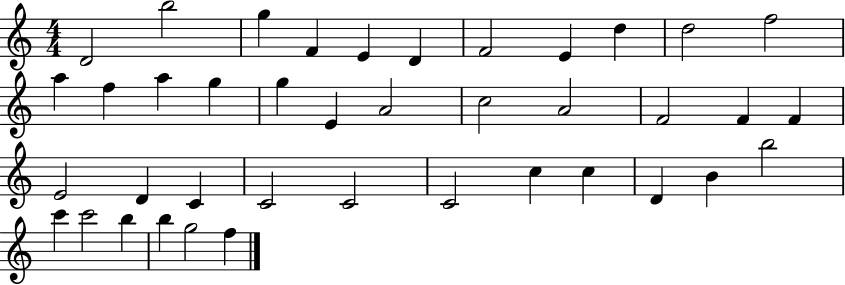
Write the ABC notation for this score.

X:1
T:
M:4/4
L:1/8
K:C
D4 b4 | g2 F2 E2 D2 | F4 E2 d2 | d4 f4 |
a2 f2 a2 g2 | g2 E2 A4 | c4 A4 | F4 F2 F2 |
E4 D2 C2 | C4 C4 | C4 c2 c2 | D2 B2 b4 |
c'2 c'4 b2 | b2 g4 f2 |]